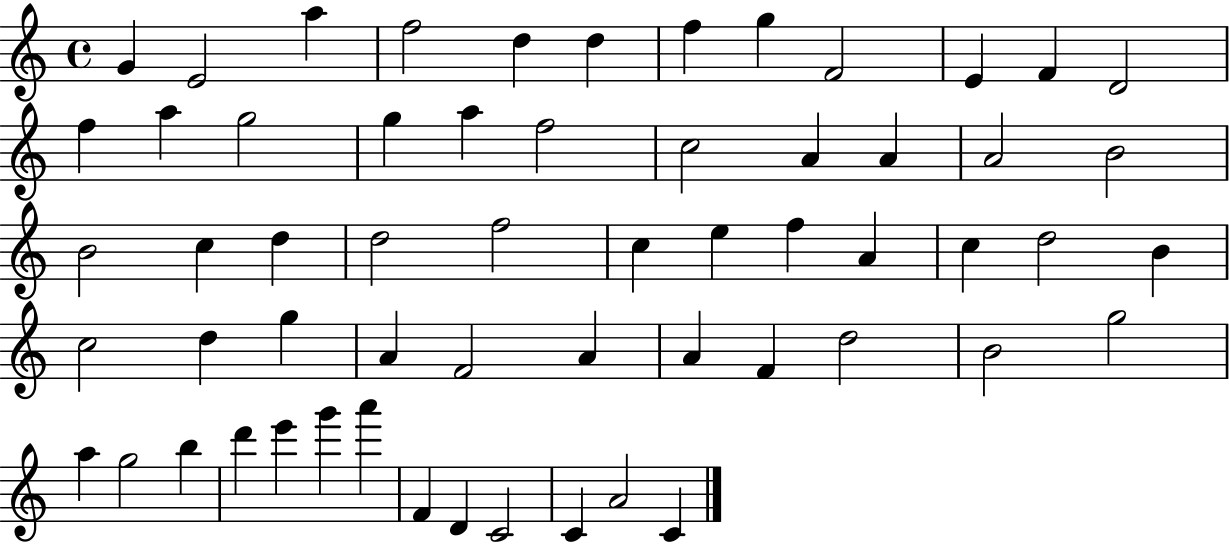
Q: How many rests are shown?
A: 0